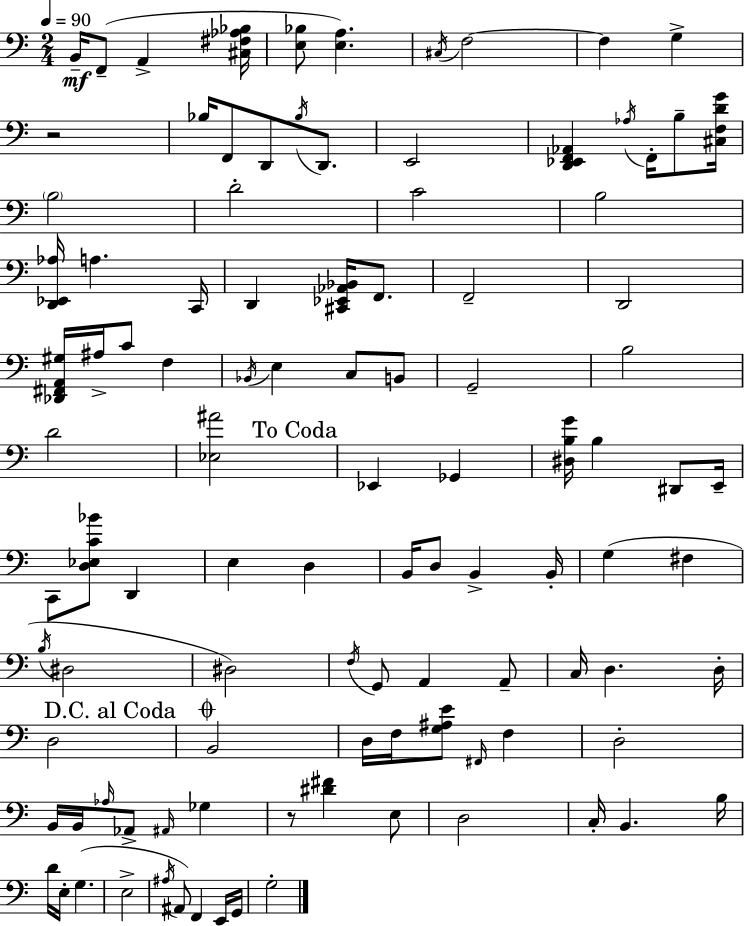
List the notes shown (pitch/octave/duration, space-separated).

B2/s F2/e A2/q [C#3,F#3,Ab3,Bb3]/s [E3,Bb3]/e [E3,A3]/q. {C#3/s} F3/h F3/q G3/q R/h Bb3/s F2/e D2/e {Bb3/s} D2/e. E2/h [D2,Eb2,F2,Ab2]/q {Ab3/s} F2/s B3/e [C#3,F3,D4,G4]/s B3/h D4/h C4/h B3/h [D2,Eb2,Ab3]/s A3/q. C2/s D2/q [C#2,Eb2,Ab2,Bb2]/s F2/e. F2/h D2/h [Db2,F#2,A2,G#3]/s A#3/s C4/e F3/q {Bb2/s} E3/q C3/e B2/e G2/h B3/h D4/h [Eb3,A#4]/h Eb2/q Gb2/q [D#3,B3,G4]/s B3/q D#2/e E2/s C2/e [D3,Eb3,C4,Bb4]/e D2/q E3/q D3/q B2/s D3/e B2/q B2/s G3/q F#3/q {B3/s} D#3/h D#3/h {F3/s} G2/e A2/q A2/e C3/s D3/q. D3/s D3/h B2/h D3/s F3/s [G3,A#3,E4]/e {F#2/s} F3/q D3/h B2/s B2/s {Ab3/s} Ab2/e {A#2/s} Gb3/q R/e [D#4,F#4]/q E3/e D3/h C3/s B2/q. B3/s D4/s E3/s G3/q. E3/h {A#3/s} A#2/e F2/q E2/s G2/s G3/h